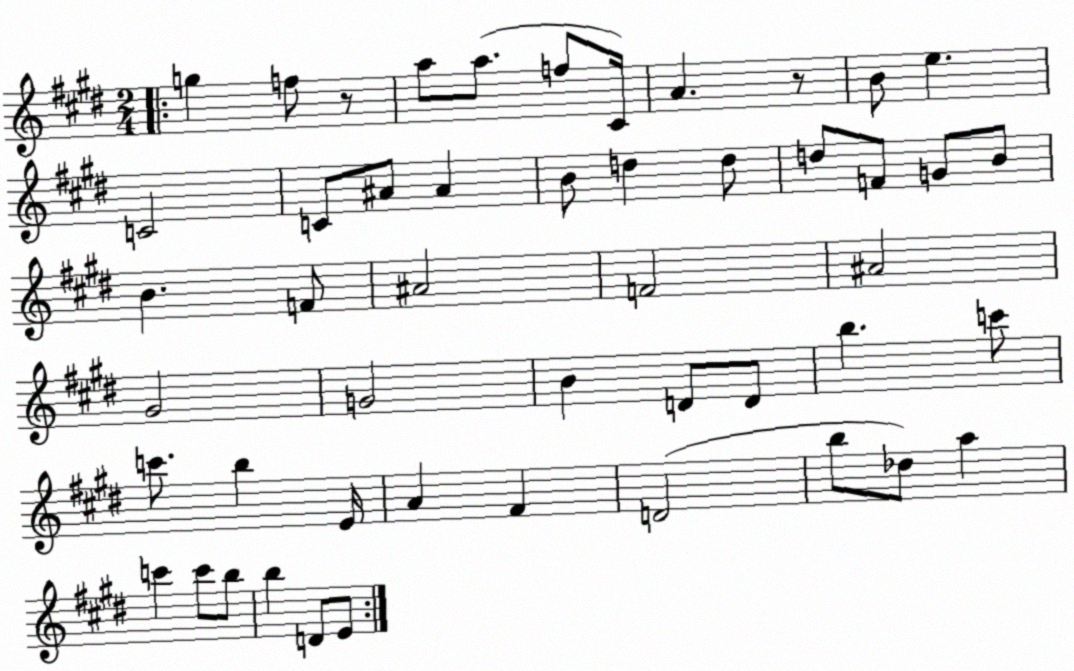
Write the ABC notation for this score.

X:1
T:
M:2/4
L:1/8
K:E
|: =g2 =f z | a (a3/2 =f C/2) | A3 z | B e3 |
=C4 | =C ^A ^A2 | B =d2 =d | =d =F =G B |
B3 =F | ^A4 | =F4 | ^A4 |
G4 | =G4 | B2 =D =D | b3 =c' |
=c'3/2 b2 E/2 | A2 F2 | (=D4 | b _d) a2 |
=c'2 =c' b | b2 =D E :|